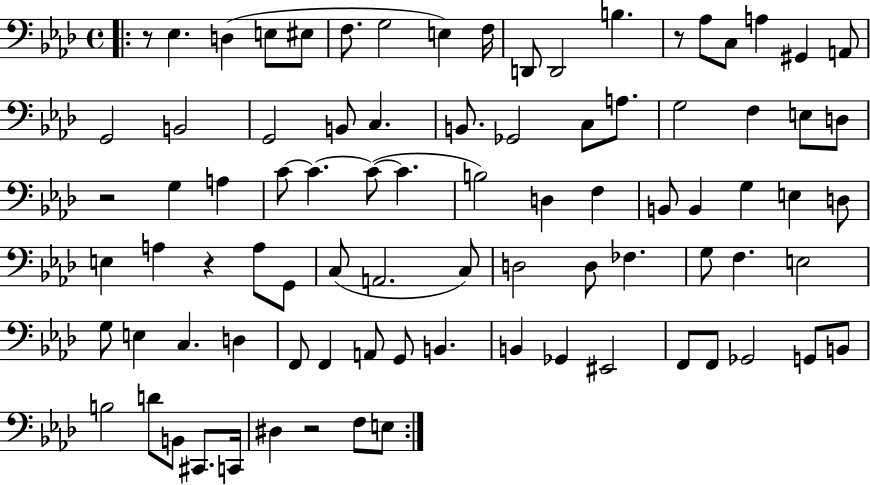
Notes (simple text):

R/e Eb3/q. D3/q E3/e E#3/e F3/e. G3/h E3/q F3/s D2/e D2/h B3/q. R/e Ab3/e C3/e A3/q G#2/q A2/e G2/h B2/h G2/h B2/e C3/q. B2/e. Gb2/h C3/e A3/e. G3/h F3/q E3/e D3/e R/h G3/q A3/q C4/e C4/q. C4/e C4/q. B3/h D3/q F3/q B2/e B2/q G3/q E3/q D3/e E3/q A3/q R/q A3/e G2/e C3/e A2/h. C3/e D3/h D3/e Fb3/q. G3/e F3/q. E3/h G3/e E3/q C3/q. D3/q F2/e F2/q A2/e G2/e B2/q. B2/q Gb2/q E#2/h F2/e F2/e Gb2/h G2/e B2/e B3/h D4/e B2/e C#2/e. C2/s D#3/q R/h F3/e E3/e